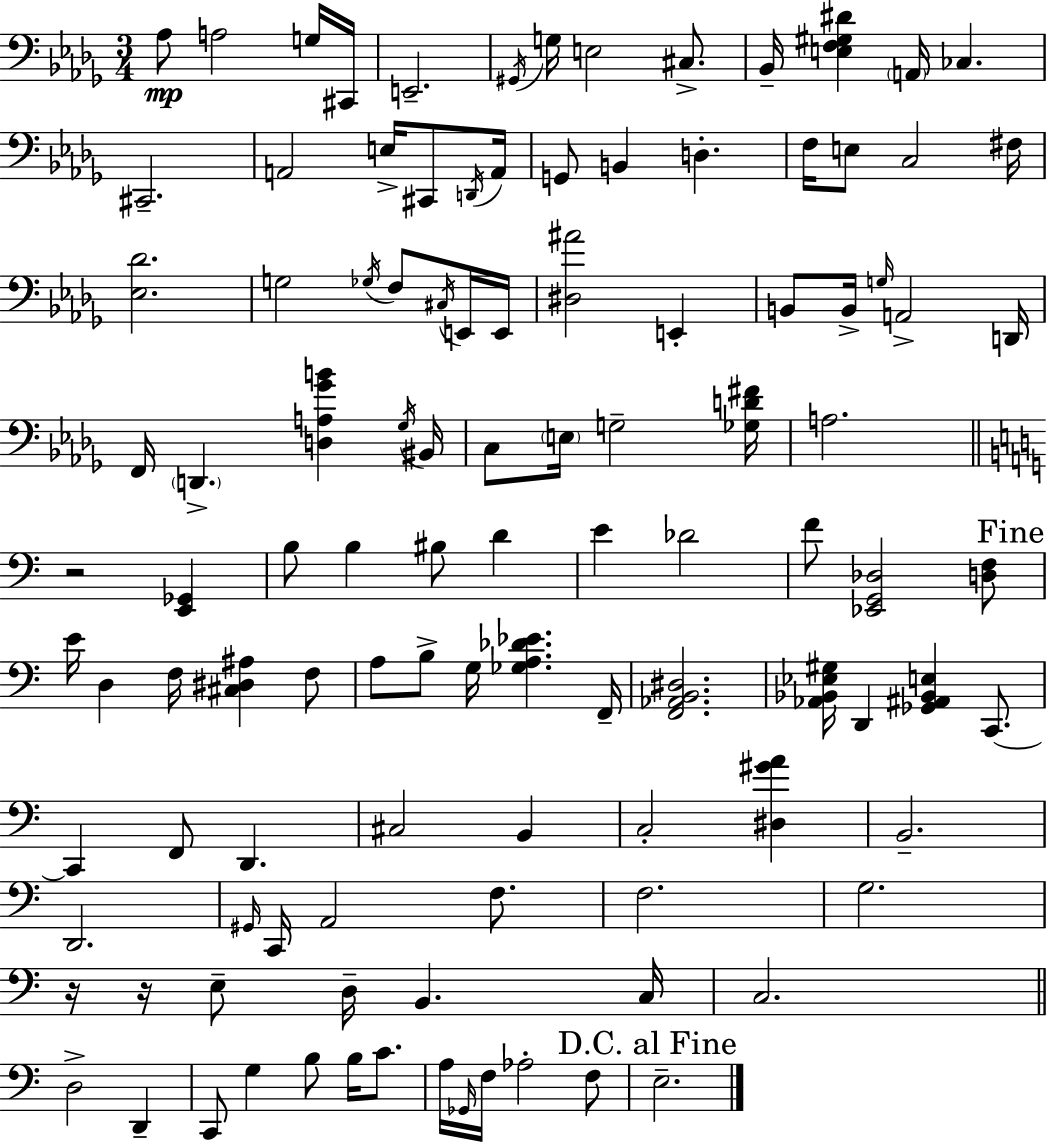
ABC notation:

X:1
T:
M:3/4
L:1/8
K:Bbm clef=bass
!mp!A, =A,4 =G,/2 ^C,,/2 | !tenuto!=E,,6 | {/^G,,/2} =G,/2 =E,4 !accent!^C,3/2 | !tenuto!B,,/2 [=E,F,^G,^D]2 =A,,/2 _C,3 |
!tenuto!^C,,6 | =A,,4 !accent!=E,/2 ^C,, {/=D,,/2} =A,,/2 | =G,, =B,,2 .=D,3 | F,/2 =E, C,4 ^F,/2 |
[E,D]6 | =G,4 {/_G,/2} F, {/^C,/2} =E,,/2 =E,,/2 | [^D,^A]4 .=E,,2 | =B,, !accent!=B,,/2 {=G,/2} !accent!=A,,4 =D,,/2 |
F,,/2 !accent!=D,,3 [=D,=A,G=B]2 {/G,/2} ^B,,/2 | C, =E,/2 !tenuto!=G,4 [_G,=D^F]/2 | =A,6 ||
K:Am clef=bass
z4 [E,,_G,,]2 | B, B,2 ^B, D2 | E2 _D4 | F [_E,,G,,_D,]4 [=D,F,] "^Fine"|
E/2 D,2 F,/2 [^C,^D,^A,]2 F, | A, !accent!B, G,/2 [_G,A,_D_E]3 !tenuto!F,,/2 | [F,,_A,,B,,^D,]6 | [_A,,_B,,_E,^G,]/2 D,,2 [_G,,^A,,_B,,=E,]2 C,,3/2- |
C,,2 F,, D,,3 | ^C,4 B,,2 | .C,4 [^D,^GA]2 | !tenuto!B,,6 |
D,,6 | {^G,,/2} C,,/2 A,,4 F,3/2 | F,6 | G,6 |
z/2 z/2 !tenuto!E, !tenuto!D,/2 B,,3 C,/2 | C,6 ||
K:C clef=bass
!accent!D,4 !tenuto!D,,2 | C,, G,2 B, B,/2 C3/2 | A,/2 {_G,,/2} F,/2 ._A,4 F, | !tenuto!E,6 "^D.C. al Fine"|]